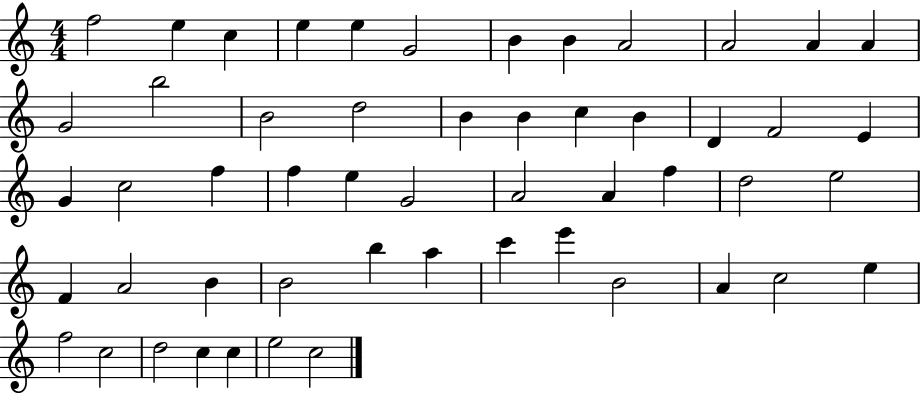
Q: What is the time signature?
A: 4/4